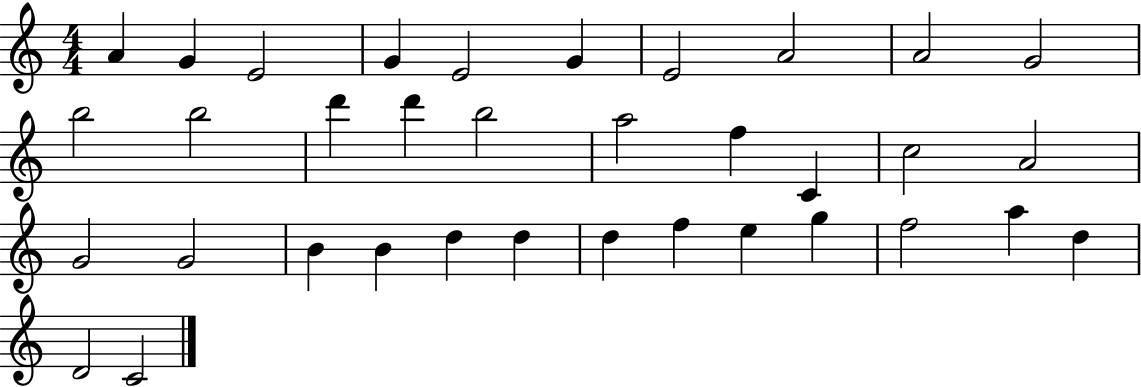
{
  \clef treble
  \numericTimeSignature
  \time 4/4
  \key c \major
  a'4 g'4 e'2 | g'4 e'2 g'4 | e'2 a'2 | a'2 g'2 | \break b''2 b''2 | d'''4 d'''4 b''2 | a''2 f''4 c'4 | c''2 a'2 | \break g'2 g'2 | b'4 b'4 d''4 d''4 | d''4 f''4 e''4 g''4 | f''2 a''4 d''4 | \break d'2 c'2 | \bar "|."
}